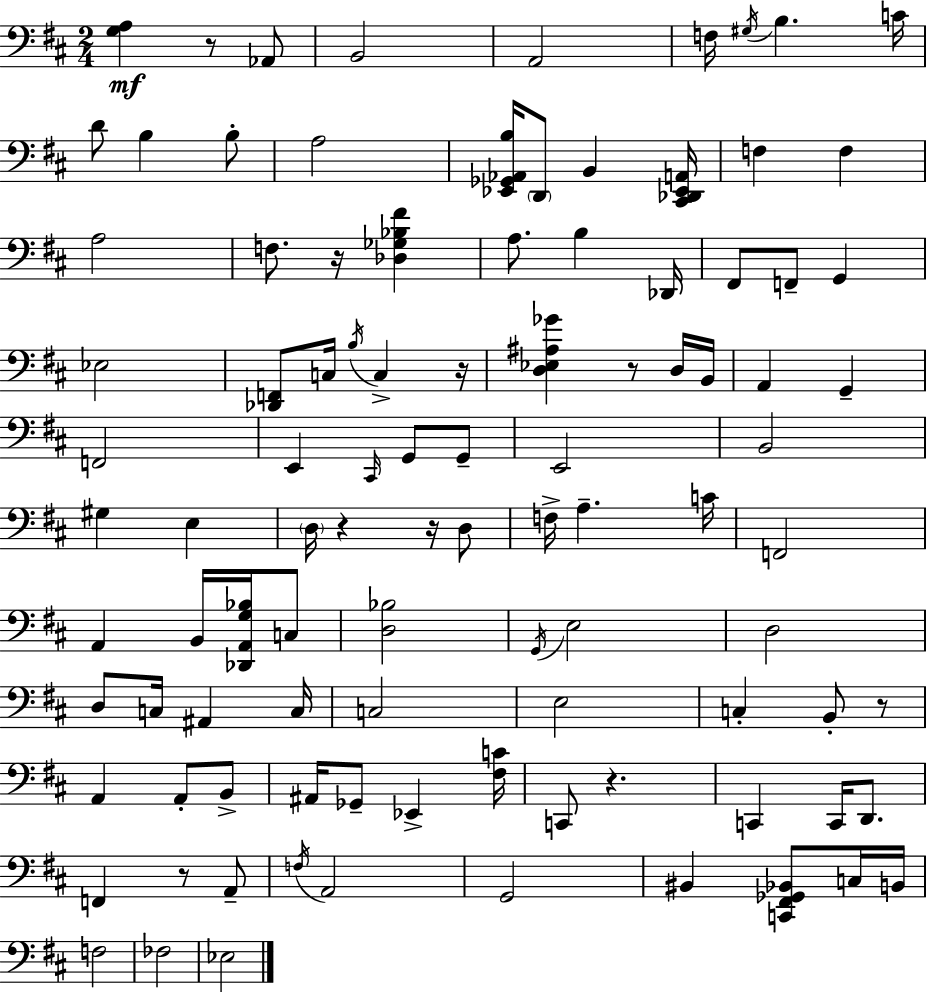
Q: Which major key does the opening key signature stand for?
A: D major